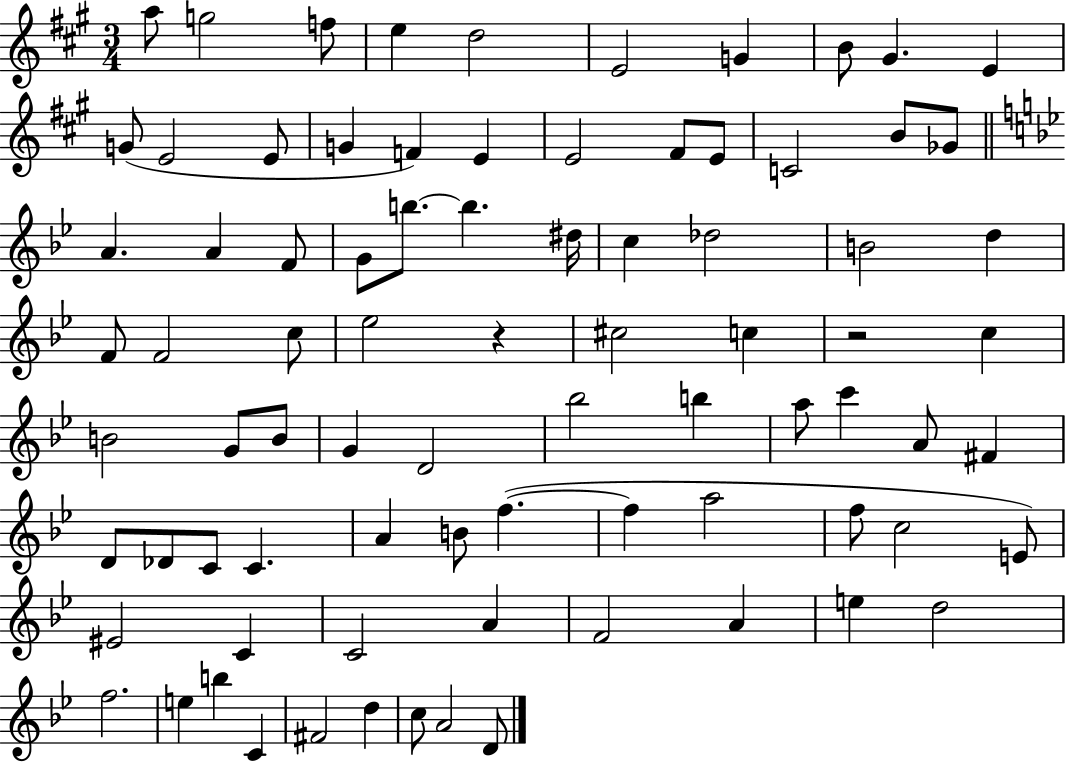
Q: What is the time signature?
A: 3/4